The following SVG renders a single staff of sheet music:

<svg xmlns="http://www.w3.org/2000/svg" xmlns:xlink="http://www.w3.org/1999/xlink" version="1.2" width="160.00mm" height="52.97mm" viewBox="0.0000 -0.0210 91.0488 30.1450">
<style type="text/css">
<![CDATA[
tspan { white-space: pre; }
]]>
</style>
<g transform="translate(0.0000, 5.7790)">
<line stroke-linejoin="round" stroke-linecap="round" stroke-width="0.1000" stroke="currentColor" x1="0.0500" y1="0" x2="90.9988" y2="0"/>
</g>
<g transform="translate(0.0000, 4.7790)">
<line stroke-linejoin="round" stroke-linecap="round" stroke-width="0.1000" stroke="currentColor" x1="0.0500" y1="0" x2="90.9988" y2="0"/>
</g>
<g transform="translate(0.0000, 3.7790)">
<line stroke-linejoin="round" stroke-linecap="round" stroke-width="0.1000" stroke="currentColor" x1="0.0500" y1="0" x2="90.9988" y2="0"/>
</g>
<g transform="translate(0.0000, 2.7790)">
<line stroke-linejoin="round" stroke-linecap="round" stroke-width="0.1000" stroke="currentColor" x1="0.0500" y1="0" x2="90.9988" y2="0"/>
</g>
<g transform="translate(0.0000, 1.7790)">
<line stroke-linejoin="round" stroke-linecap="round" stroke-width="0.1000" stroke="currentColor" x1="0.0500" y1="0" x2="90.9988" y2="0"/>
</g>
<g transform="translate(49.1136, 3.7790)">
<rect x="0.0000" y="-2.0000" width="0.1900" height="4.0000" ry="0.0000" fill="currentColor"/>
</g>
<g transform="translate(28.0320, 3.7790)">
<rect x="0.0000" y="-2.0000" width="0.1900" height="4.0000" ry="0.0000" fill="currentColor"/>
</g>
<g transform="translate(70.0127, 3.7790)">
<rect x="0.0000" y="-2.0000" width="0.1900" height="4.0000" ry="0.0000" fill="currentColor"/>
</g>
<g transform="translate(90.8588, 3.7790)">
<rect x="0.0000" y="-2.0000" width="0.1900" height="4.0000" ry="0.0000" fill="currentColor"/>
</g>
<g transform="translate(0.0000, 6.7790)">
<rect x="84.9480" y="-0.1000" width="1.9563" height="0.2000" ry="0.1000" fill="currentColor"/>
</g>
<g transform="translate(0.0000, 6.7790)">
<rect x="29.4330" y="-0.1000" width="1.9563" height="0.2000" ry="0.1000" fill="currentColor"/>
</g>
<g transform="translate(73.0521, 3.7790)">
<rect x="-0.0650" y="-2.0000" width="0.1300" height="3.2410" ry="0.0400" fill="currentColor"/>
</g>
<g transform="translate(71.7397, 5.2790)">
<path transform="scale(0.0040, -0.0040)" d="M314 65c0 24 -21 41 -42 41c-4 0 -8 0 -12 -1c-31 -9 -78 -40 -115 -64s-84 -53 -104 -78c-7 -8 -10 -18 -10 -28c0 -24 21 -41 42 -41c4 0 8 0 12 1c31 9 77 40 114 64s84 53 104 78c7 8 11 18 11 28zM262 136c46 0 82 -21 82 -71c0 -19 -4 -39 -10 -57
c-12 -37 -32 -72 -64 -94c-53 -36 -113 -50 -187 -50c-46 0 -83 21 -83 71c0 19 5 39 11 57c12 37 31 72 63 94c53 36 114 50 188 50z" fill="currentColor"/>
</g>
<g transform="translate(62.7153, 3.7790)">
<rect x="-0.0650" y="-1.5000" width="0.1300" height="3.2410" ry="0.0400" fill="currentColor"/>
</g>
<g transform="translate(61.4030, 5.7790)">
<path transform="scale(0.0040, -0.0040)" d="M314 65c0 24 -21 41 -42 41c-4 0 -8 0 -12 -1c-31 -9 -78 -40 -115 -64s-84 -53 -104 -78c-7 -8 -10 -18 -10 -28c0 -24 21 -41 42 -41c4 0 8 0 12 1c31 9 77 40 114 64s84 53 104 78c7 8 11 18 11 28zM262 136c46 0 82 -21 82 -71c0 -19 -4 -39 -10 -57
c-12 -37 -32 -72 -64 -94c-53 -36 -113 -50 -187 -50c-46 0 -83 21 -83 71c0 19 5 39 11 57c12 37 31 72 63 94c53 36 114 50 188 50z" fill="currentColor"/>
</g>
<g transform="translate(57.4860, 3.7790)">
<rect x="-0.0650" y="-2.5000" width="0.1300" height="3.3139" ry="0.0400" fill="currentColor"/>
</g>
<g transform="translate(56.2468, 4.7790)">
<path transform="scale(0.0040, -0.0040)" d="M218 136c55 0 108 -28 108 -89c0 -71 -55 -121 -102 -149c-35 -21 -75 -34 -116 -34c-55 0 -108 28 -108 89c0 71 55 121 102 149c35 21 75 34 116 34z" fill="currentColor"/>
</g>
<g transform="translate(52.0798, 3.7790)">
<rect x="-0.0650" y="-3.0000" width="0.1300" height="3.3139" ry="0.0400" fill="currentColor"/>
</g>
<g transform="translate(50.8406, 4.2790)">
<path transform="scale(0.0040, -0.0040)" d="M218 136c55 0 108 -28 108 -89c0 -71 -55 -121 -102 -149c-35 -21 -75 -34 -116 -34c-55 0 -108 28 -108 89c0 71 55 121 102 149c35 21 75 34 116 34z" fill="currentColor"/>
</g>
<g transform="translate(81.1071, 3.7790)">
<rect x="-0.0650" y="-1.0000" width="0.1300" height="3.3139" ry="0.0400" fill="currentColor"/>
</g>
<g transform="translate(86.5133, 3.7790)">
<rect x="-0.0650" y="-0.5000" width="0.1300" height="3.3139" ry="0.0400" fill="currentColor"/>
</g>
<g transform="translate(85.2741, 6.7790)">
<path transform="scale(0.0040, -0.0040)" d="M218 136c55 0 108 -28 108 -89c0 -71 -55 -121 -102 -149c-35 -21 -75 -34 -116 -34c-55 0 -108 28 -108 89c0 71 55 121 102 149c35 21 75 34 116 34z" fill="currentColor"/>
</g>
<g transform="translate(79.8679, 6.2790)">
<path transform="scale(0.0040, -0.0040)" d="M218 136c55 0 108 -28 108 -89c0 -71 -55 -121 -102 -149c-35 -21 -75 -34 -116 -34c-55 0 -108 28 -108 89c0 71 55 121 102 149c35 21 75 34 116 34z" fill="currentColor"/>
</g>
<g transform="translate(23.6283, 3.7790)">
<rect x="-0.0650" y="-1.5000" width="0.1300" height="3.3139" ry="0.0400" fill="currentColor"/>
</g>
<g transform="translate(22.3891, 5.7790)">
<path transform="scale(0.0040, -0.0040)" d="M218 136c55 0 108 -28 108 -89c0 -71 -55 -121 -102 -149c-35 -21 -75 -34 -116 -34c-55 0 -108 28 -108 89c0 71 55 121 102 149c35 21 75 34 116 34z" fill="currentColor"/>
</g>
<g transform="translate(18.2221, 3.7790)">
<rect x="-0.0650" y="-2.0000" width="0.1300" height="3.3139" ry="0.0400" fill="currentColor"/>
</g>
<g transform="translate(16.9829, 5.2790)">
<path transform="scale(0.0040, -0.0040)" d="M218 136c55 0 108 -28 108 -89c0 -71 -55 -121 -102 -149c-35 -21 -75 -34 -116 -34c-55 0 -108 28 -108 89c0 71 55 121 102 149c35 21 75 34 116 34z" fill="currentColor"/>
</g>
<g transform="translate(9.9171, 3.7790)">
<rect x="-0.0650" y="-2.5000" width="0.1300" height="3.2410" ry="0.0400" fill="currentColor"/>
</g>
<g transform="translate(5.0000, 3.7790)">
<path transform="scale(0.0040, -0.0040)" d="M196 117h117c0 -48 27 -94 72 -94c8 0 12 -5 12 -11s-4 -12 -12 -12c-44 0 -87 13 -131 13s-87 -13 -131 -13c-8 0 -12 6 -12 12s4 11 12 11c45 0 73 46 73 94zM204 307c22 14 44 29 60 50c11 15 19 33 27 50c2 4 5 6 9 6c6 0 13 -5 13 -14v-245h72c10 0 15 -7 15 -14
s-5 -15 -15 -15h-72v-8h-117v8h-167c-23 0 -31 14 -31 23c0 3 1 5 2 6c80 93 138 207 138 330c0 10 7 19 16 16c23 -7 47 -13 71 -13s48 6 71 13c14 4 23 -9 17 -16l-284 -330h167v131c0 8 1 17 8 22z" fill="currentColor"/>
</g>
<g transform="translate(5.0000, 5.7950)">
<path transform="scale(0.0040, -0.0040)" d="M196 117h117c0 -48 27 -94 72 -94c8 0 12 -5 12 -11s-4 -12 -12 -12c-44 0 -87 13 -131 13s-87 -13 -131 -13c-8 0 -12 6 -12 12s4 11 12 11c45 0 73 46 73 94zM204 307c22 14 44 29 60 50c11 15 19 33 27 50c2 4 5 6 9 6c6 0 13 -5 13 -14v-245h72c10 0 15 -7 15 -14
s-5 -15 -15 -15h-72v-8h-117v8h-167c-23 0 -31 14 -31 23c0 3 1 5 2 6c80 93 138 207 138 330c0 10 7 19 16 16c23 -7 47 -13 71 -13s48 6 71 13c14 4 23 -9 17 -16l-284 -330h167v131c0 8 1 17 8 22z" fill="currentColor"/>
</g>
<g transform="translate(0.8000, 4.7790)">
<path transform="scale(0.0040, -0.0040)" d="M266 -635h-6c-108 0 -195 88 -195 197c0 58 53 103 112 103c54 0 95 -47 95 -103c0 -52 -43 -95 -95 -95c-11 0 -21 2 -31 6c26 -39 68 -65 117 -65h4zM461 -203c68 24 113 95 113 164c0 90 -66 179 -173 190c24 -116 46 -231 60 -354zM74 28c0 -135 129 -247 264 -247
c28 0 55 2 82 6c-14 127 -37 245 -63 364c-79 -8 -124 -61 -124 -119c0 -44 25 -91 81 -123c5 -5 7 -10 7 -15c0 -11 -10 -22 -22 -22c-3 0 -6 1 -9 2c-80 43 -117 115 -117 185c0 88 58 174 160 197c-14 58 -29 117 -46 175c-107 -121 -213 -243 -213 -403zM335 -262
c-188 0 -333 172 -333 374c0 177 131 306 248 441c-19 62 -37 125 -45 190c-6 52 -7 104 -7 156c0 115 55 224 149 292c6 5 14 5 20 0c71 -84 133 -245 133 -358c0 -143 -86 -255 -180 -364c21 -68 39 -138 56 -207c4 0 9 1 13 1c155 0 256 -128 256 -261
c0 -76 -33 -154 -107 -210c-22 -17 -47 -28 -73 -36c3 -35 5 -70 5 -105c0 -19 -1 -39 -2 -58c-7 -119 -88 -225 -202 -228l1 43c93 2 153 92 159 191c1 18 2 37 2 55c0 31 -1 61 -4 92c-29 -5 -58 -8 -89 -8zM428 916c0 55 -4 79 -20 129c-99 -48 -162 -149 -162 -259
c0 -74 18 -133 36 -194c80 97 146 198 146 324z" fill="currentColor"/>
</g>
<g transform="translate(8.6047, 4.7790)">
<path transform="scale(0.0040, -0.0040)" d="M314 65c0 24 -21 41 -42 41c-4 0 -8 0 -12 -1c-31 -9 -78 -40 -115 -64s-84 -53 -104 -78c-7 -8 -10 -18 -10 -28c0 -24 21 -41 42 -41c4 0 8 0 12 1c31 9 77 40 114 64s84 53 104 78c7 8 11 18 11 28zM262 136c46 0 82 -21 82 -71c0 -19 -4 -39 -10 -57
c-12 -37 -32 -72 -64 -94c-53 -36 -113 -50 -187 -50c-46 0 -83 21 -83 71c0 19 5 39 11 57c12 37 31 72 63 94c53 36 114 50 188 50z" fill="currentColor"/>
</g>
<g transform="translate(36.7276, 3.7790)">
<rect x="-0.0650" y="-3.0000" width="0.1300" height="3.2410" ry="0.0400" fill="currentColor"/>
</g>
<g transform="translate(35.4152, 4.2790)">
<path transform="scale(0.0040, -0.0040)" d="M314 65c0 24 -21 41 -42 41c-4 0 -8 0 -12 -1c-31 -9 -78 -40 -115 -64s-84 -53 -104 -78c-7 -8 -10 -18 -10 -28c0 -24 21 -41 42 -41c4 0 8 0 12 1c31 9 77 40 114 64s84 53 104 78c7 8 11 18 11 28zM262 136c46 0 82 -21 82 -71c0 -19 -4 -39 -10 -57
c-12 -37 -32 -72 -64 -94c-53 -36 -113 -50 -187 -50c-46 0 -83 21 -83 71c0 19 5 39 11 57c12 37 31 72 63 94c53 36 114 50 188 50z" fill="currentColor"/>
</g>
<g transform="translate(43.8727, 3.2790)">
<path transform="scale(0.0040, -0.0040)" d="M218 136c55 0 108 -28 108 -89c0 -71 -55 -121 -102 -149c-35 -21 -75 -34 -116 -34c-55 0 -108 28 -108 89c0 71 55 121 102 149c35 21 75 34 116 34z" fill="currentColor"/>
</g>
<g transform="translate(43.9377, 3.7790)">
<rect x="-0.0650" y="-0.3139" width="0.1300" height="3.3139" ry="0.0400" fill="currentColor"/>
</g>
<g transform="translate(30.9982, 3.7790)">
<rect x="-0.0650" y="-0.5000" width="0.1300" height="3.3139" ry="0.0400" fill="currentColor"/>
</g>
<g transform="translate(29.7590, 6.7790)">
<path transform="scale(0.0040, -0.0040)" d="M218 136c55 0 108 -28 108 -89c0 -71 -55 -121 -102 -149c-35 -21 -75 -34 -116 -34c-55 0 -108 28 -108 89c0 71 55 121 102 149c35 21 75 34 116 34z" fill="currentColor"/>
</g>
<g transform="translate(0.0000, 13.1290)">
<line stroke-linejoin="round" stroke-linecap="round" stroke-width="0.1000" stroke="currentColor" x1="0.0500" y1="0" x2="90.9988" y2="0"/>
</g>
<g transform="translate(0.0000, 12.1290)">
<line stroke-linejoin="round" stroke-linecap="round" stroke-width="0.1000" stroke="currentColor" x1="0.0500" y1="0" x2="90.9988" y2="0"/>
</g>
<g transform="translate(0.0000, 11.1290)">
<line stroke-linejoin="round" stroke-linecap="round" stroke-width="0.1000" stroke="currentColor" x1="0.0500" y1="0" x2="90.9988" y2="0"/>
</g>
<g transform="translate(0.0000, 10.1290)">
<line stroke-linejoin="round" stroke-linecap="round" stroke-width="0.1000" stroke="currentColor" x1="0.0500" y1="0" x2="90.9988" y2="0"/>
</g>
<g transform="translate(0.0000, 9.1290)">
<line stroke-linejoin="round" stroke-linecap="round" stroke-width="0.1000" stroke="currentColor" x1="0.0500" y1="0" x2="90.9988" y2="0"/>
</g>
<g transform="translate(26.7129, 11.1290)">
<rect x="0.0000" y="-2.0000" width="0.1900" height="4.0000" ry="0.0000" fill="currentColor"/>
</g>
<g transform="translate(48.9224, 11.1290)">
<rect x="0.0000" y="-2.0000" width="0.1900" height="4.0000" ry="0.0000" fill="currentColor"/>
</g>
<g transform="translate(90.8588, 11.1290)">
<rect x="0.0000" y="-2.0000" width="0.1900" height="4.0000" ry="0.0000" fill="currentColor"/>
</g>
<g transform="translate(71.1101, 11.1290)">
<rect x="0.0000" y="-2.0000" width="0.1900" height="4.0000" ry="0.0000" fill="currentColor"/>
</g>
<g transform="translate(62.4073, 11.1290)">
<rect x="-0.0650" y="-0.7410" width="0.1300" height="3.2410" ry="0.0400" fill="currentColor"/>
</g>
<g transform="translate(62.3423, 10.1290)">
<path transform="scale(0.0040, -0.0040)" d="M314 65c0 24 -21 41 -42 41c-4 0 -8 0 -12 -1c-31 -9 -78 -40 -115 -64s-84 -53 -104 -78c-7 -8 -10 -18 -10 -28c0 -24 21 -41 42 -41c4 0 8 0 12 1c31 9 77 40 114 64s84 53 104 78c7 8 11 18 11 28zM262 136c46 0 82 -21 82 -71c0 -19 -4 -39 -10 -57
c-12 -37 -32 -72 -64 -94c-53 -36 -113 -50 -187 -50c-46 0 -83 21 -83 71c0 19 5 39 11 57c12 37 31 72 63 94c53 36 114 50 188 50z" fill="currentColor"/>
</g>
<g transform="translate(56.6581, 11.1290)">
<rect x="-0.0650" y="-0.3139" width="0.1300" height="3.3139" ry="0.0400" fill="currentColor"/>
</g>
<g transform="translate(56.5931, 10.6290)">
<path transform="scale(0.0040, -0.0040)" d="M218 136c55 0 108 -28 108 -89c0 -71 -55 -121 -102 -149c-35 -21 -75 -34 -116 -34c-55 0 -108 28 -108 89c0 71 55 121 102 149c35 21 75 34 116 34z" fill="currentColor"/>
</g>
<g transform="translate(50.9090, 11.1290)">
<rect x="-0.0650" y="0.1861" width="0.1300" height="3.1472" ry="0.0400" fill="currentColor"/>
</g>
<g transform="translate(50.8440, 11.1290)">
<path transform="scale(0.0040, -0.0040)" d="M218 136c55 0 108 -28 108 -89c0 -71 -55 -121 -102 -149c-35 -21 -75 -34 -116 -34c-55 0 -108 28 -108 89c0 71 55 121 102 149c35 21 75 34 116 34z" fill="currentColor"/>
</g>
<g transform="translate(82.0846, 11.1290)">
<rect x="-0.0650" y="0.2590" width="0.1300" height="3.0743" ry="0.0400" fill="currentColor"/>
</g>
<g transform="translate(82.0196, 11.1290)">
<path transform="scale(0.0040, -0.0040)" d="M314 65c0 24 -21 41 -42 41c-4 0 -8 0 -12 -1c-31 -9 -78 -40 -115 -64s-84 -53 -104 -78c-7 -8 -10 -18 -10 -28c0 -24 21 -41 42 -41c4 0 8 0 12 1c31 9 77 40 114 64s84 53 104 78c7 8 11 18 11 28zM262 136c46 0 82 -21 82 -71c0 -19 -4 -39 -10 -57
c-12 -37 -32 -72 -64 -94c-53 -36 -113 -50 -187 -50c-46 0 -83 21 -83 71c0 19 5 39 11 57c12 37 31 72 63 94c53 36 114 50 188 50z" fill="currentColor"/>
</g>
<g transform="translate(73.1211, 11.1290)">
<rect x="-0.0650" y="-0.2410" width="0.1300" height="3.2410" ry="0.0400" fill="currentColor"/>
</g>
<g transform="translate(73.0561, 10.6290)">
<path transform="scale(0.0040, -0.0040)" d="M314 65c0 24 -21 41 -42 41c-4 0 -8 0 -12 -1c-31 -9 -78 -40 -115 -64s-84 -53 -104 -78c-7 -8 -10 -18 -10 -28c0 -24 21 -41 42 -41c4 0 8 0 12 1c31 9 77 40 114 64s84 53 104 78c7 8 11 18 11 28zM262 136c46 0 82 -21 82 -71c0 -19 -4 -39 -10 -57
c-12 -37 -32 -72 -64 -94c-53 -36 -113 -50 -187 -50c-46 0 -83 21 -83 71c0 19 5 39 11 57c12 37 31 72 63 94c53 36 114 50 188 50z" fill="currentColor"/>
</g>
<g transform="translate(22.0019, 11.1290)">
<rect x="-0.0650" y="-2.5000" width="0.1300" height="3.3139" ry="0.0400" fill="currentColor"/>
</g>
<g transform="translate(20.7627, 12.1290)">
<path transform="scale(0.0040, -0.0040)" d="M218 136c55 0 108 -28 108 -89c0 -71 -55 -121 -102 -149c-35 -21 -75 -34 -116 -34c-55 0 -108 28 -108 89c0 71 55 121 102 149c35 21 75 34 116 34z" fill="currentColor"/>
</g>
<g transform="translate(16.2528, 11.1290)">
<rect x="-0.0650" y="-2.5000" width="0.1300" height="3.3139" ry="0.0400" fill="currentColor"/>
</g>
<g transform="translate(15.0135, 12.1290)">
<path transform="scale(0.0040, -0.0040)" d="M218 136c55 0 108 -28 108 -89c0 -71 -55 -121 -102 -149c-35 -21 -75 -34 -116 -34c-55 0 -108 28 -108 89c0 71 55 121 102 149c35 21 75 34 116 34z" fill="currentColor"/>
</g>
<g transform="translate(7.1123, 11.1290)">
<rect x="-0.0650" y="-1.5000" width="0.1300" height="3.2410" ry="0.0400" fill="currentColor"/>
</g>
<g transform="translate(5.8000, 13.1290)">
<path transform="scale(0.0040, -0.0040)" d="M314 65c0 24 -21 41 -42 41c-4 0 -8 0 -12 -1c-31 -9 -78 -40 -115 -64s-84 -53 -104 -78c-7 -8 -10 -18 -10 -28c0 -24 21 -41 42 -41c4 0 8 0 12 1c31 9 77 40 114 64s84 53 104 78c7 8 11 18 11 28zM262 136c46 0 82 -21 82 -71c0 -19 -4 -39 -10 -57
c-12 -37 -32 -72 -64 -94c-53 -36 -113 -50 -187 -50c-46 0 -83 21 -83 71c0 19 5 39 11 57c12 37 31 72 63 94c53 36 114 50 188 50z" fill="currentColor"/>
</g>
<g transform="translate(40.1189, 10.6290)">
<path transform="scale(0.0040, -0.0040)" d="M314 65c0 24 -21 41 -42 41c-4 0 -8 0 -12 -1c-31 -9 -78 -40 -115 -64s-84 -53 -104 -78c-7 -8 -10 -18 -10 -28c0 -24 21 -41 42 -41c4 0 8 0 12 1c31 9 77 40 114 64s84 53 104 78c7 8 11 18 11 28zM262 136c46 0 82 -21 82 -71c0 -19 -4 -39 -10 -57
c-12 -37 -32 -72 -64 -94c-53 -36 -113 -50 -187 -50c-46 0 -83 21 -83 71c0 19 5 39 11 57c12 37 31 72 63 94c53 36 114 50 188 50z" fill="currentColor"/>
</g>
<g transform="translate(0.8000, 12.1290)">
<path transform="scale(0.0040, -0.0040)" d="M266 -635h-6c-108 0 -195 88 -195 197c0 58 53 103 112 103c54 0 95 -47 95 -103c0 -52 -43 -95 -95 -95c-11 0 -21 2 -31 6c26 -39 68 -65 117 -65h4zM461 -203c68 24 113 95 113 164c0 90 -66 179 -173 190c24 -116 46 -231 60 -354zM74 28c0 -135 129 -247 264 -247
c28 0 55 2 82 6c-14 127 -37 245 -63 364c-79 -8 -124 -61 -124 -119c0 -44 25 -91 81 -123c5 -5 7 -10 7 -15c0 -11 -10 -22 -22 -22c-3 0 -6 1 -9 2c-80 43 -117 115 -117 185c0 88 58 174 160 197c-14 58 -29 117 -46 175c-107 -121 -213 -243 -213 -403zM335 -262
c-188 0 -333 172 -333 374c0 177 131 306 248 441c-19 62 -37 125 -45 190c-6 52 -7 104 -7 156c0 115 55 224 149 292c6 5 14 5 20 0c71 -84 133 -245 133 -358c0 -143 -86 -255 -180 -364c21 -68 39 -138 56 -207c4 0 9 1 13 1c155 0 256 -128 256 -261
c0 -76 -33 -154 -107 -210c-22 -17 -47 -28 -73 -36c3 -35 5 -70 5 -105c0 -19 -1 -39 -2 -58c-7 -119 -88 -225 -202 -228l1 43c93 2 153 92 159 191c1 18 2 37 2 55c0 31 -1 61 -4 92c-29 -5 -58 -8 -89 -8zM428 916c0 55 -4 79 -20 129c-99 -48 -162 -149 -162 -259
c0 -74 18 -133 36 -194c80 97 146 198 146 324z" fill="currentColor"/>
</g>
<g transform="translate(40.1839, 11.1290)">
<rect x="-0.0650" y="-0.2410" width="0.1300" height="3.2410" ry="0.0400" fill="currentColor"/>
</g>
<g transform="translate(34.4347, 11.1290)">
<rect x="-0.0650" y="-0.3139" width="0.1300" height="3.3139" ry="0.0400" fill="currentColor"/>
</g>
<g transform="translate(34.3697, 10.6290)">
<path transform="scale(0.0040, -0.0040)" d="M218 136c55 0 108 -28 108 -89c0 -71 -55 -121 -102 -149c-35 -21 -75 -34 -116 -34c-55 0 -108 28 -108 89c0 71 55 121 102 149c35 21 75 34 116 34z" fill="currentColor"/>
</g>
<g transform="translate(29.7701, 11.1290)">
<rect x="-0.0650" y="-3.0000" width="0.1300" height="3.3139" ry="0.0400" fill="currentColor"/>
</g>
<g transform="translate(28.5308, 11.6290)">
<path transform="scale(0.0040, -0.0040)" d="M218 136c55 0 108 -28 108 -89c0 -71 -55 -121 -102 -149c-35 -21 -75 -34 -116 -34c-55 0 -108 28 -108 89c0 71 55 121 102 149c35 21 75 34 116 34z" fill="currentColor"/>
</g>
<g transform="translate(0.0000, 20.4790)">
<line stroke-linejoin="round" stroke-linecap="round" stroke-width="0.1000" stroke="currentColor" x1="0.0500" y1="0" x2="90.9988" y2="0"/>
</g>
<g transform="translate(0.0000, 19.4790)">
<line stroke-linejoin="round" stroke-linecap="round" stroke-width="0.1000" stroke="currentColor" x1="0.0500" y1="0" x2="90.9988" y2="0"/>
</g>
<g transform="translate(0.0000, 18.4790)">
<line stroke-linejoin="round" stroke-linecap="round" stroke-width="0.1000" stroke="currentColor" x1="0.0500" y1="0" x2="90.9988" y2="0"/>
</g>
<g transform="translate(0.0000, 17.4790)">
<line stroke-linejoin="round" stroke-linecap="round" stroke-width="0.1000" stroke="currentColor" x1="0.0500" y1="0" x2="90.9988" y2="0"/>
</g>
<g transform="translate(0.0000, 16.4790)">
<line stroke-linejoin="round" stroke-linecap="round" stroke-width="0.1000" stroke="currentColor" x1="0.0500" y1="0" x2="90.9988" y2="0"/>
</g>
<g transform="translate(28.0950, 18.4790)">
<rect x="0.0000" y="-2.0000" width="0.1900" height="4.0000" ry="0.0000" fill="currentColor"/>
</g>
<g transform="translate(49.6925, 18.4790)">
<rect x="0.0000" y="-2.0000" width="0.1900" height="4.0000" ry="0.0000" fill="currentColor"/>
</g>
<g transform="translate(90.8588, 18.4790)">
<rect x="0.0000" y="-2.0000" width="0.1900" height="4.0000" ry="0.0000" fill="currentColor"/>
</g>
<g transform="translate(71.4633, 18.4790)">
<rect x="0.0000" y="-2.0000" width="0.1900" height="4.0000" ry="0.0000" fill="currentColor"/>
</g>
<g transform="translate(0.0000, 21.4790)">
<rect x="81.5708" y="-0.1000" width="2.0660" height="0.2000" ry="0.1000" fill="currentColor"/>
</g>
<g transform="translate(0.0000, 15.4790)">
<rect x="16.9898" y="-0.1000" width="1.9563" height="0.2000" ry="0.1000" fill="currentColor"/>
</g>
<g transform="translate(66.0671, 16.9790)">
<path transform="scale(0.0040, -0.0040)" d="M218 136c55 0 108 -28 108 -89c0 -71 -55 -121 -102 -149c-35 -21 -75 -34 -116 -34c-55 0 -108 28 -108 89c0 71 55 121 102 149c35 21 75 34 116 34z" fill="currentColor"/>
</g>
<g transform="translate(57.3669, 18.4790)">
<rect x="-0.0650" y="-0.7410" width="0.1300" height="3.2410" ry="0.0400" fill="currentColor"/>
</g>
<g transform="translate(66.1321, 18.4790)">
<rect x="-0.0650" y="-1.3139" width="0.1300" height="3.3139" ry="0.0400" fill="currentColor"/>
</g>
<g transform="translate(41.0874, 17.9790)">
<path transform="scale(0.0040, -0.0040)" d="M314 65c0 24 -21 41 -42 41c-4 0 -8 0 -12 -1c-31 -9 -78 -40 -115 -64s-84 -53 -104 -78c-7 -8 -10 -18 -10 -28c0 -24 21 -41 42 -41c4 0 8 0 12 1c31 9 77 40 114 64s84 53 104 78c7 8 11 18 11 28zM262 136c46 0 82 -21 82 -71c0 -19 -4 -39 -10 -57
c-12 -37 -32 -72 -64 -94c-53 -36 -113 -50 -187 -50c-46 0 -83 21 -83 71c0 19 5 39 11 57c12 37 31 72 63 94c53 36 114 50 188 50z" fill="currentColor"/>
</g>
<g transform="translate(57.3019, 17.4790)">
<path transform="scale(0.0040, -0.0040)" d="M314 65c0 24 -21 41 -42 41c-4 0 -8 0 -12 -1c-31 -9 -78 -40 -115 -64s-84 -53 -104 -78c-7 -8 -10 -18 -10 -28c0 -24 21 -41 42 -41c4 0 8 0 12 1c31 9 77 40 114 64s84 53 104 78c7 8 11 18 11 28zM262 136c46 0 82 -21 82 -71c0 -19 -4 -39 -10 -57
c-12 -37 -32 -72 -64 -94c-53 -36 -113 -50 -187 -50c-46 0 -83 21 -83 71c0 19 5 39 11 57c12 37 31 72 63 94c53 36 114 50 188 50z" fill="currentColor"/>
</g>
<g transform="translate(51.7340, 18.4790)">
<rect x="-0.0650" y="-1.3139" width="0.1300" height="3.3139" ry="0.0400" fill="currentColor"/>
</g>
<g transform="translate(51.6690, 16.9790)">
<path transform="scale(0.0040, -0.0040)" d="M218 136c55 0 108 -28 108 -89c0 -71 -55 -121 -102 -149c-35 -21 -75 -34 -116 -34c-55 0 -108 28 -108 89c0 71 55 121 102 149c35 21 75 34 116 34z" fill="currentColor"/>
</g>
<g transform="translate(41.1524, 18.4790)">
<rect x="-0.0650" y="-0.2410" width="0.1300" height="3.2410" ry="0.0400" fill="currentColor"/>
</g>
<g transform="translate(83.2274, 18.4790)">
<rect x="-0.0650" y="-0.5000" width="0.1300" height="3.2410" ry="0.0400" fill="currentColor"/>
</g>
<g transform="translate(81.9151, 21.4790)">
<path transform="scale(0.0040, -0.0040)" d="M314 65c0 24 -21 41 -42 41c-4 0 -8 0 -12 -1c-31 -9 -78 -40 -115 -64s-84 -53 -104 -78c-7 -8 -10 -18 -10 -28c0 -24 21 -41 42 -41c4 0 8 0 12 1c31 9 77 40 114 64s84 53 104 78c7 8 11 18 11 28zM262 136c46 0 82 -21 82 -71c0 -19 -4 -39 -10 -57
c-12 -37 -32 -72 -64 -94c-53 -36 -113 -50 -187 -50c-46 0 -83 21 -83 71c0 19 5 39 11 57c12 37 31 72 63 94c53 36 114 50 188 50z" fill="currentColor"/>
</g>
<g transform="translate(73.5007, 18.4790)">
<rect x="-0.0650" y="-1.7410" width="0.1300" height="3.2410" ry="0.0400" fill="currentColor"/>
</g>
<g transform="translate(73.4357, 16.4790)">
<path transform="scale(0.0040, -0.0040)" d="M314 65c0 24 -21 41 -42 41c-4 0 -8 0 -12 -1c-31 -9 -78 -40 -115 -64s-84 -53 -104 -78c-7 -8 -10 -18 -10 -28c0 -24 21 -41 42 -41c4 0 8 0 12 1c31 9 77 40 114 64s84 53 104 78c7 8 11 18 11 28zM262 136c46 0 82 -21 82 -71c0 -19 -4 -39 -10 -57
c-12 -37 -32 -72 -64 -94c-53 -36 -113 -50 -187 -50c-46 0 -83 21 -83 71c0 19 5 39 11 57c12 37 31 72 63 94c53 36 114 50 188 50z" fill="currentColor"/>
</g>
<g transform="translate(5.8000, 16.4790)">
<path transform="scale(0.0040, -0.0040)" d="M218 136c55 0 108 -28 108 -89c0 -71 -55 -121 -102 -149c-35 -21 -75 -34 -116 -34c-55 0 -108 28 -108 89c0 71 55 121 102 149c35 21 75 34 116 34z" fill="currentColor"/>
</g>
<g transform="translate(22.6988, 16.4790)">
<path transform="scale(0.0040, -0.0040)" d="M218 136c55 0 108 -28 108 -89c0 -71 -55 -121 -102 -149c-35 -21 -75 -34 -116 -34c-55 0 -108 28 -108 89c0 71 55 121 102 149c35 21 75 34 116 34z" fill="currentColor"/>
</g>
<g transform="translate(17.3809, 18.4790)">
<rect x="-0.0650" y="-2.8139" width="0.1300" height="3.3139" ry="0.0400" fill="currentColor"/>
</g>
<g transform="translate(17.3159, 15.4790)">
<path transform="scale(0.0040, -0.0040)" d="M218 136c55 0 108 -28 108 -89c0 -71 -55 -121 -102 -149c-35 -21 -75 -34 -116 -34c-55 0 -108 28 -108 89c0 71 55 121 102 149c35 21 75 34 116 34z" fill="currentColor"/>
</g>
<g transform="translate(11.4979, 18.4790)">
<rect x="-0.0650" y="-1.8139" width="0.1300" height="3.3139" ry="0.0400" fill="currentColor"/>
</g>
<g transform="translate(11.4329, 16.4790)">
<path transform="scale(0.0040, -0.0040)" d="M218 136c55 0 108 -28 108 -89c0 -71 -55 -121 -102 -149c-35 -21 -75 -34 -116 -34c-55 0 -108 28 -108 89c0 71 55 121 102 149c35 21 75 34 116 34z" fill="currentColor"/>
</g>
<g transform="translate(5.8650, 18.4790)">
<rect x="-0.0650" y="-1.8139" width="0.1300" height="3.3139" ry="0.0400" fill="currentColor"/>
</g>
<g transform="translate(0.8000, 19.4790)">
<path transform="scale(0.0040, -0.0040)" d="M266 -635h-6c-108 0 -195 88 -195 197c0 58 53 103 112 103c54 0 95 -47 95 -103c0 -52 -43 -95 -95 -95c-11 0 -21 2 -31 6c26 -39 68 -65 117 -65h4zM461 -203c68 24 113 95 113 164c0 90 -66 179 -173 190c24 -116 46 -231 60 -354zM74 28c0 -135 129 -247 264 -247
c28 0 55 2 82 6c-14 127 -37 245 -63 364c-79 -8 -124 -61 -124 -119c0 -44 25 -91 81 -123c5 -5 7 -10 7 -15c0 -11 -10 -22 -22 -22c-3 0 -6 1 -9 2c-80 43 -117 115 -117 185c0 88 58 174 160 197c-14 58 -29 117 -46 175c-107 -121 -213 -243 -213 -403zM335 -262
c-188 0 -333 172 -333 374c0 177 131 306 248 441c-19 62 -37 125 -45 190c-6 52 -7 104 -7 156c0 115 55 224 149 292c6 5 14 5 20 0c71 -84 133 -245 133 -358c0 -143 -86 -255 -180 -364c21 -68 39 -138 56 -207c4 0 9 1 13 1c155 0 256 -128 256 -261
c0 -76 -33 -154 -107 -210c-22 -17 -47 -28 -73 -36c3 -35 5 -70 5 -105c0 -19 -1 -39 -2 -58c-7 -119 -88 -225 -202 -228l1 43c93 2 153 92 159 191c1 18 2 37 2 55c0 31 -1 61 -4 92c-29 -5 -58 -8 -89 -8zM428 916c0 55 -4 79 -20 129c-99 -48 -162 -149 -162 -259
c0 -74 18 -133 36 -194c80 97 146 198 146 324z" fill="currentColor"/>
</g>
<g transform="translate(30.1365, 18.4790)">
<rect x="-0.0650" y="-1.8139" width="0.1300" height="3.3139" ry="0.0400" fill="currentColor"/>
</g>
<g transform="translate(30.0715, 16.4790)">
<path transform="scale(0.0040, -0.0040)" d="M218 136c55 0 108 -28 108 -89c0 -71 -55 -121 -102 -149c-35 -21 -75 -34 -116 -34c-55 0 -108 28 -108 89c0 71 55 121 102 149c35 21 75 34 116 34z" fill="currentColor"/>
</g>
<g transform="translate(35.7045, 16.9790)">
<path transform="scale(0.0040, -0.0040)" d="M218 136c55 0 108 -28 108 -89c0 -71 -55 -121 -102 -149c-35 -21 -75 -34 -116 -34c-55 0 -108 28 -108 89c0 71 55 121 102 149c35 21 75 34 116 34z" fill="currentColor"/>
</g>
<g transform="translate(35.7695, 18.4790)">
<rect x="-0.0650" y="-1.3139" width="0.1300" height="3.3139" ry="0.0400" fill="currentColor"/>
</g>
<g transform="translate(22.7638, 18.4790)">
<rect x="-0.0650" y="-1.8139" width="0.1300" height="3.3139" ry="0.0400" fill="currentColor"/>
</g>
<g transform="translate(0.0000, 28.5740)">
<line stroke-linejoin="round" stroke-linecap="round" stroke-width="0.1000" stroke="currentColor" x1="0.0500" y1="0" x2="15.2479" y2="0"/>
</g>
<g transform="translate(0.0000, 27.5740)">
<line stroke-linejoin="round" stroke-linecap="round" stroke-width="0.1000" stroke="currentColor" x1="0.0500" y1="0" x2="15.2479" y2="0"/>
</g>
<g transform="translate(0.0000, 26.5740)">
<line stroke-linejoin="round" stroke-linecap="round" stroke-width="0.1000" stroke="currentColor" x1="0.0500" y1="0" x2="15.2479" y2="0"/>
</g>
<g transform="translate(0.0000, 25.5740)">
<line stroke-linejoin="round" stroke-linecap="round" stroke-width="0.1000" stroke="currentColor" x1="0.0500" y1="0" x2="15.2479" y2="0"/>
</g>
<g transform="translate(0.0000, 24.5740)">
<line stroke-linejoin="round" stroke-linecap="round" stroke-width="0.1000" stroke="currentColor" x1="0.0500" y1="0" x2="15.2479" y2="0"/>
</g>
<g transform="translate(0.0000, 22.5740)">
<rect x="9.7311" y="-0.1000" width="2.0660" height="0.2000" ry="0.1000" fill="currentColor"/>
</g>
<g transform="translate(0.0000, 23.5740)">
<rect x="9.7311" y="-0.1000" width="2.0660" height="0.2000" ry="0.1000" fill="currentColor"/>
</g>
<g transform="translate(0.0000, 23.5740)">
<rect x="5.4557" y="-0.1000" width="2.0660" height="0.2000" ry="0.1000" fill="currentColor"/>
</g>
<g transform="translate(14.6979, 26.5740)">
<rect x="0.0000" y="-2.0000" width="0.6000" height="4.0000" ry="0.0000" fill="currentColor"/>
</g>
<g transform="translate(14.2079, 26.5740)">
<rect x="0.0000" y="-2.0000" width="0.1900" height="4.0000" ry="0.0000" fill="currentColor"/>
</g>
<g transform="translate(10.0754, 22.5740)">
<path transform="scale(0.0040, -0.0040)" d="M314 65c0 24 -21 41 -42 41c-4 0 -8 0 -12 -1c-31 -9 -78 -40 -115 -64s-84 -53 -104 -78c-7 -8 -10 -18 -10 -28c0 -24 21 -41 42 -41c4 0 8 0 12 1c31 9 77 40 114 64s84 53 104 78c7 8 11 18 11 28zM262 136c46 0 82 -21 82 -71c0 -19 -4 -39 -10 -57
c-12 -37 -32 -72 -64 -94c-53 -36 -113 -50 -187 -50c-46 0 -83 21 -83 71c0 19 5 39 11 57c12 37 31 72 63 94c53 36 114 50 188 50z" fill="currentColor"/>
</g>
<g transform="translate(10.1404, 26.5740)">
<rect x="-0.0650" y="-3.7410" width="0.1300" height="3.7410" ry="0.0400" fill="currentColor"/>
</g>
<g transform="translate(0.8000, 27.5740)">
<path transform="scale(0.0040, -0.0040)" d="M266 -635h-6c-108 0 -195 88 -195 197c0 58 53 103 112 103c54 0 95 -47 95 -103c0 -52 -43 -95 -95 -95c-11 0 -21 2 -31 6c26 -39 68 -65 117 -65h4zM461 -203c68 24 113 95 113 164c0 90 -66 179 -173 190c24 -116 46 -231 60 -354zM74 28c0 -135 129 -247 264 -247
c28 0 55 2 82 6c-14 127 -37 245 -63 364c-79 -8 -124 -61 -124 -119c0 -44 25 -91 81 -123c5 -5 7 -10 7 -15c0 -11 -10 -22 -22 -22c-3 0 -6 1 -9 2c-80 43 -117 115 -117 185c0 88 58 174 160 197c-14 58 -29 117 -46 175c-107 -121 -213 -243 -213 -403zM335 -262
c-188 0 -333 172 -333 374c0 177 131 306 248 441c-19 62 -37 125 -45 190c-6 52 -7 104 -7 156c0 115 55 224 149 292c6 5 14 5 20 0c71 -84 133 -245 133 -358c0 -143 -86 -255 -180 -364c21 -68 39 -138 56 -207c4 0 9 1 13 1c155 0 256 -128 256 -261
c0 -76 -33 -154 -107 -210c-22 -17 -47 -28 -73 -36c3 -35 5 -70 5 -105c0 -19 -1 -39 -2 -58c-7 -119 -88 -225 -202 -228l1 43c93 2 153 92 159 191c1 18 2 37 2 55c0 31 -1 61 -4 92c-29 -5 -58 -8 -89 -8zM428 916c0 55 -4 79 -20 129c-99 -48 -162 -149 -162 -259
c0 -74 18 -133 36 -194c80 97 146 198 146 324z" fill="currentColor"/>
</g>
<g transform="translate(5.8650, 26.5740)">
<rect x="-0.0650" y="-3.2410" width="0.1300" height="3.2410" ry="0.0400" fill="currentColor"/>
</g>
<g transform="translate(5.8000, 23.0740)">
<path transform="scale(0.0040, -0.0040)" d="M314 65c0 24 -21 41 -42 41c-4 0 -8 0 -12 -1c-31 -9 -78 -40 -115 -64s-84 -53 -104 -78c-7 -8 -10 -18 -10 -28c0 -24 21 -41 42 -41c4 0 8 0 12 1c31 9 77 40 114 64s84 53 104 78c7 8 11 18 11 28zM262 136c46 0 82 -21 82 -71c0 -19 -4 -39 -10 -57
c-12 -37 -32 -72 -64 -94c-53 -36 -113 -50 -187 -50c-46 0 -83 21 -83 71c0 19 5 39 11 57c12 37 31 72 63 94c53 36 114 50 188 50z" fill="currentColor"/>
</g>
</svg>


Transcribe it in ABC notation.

X:1
T:
M:4/4
L:1/8
K:C
G4 F2 E2 | C2 A4 c2 | A2 G2 E4 | F4 D2 C2 |
E4 G2 G2 | A2 c2 c4 | B2 c2 d4 | c4 B4 |
f2 f2 a2 f2 | f2 e2 c4 | e2 d4 e2 | f4 C4 |
b4 c'4 |]